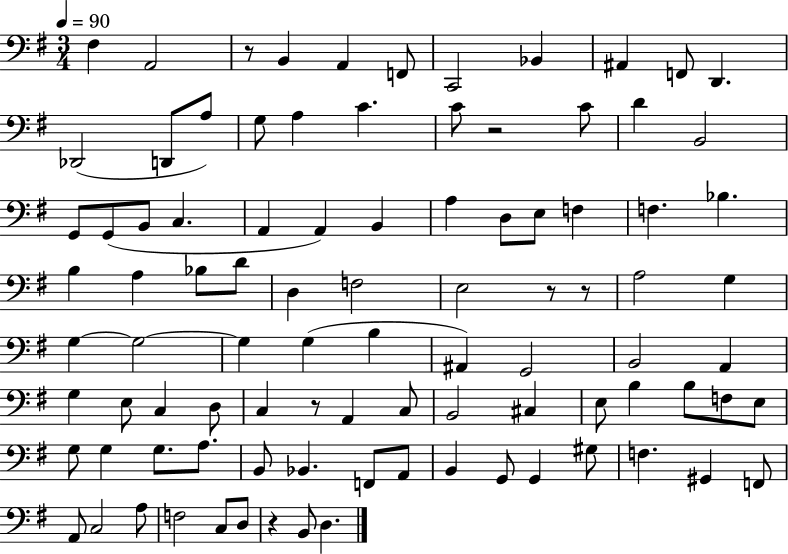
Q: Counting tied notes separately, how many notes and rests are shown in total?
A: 94